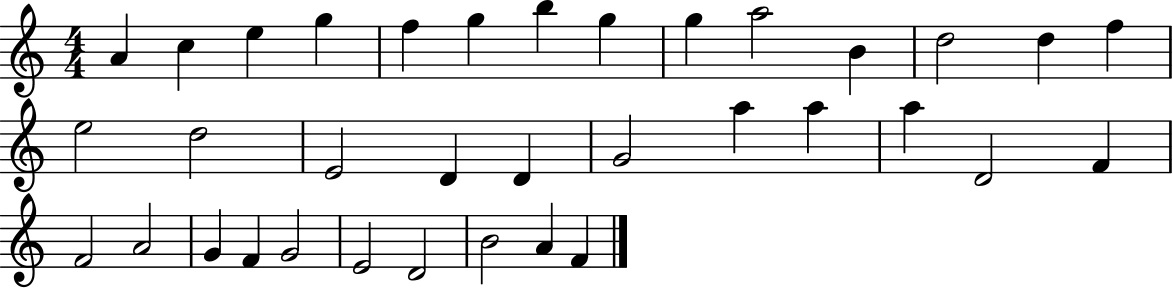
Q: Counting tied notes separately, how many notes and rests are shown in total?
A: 35